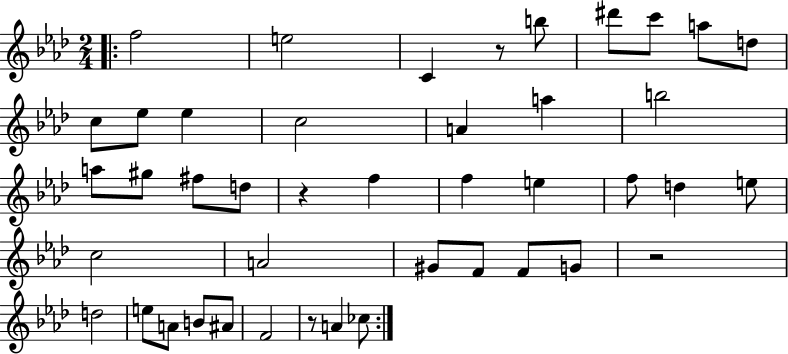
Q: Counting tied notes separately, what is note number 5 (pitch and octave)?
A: D#6